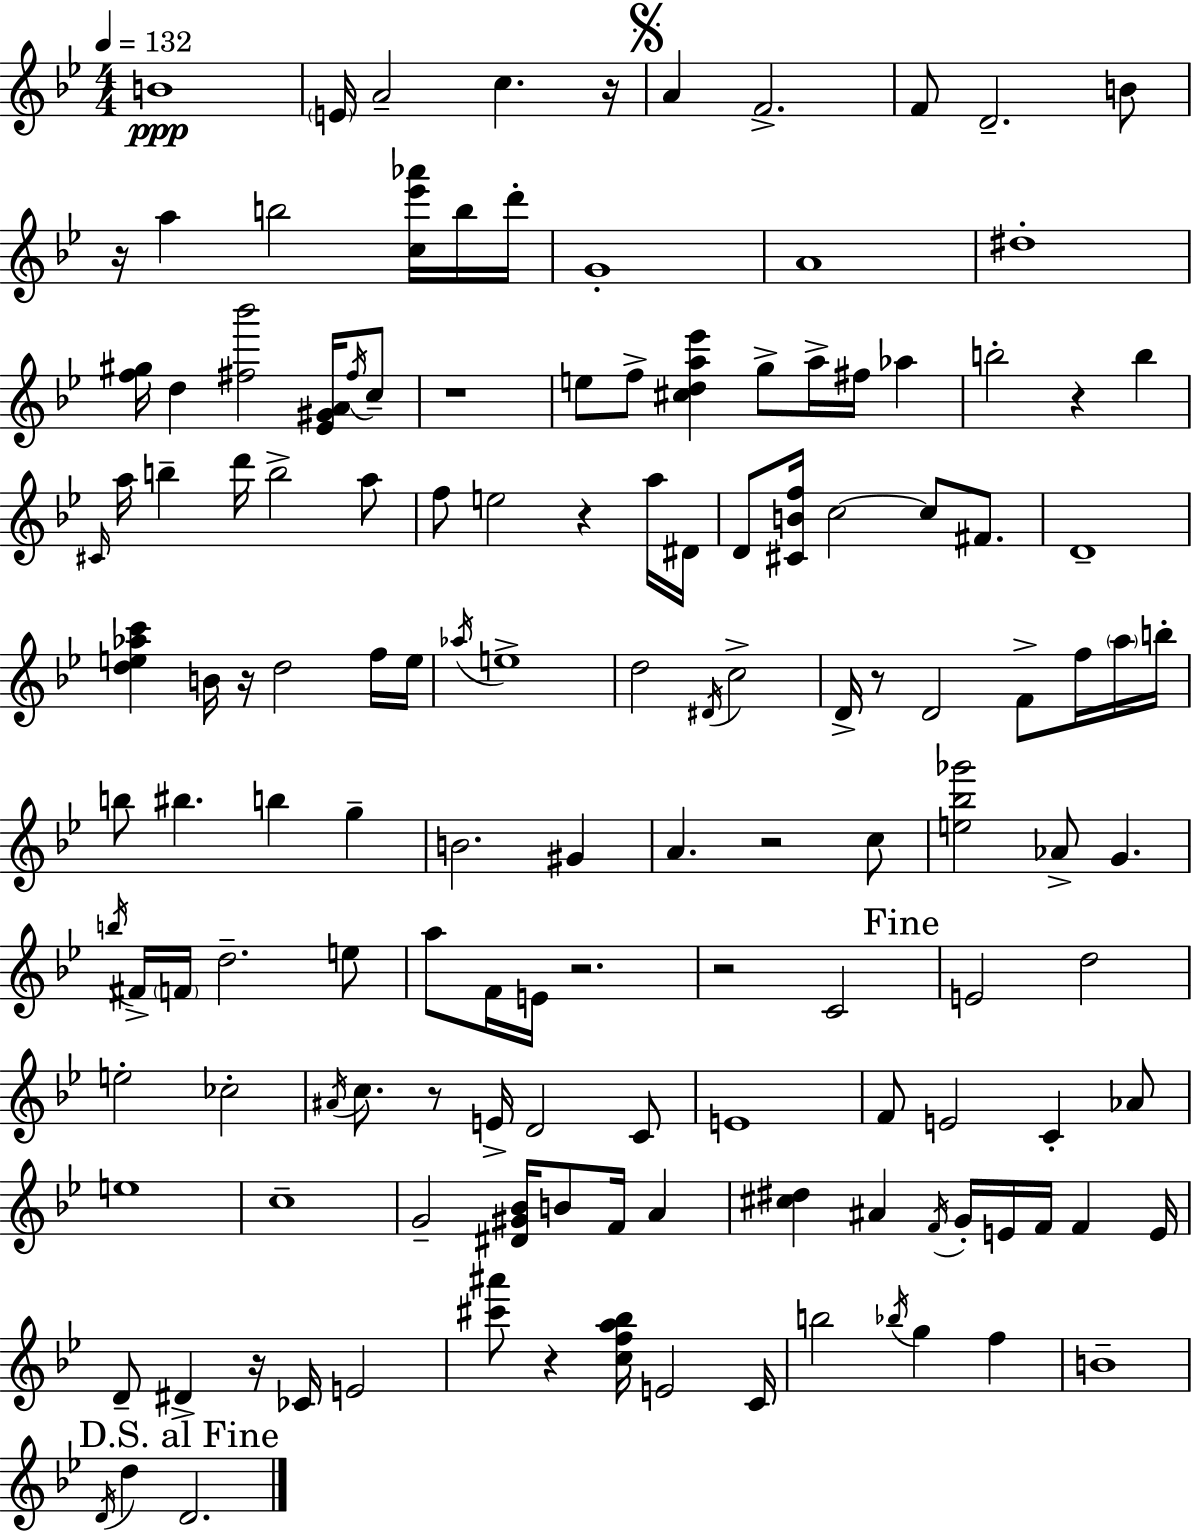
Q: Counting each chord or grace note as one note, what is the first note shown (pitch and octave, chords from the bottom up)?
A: B4